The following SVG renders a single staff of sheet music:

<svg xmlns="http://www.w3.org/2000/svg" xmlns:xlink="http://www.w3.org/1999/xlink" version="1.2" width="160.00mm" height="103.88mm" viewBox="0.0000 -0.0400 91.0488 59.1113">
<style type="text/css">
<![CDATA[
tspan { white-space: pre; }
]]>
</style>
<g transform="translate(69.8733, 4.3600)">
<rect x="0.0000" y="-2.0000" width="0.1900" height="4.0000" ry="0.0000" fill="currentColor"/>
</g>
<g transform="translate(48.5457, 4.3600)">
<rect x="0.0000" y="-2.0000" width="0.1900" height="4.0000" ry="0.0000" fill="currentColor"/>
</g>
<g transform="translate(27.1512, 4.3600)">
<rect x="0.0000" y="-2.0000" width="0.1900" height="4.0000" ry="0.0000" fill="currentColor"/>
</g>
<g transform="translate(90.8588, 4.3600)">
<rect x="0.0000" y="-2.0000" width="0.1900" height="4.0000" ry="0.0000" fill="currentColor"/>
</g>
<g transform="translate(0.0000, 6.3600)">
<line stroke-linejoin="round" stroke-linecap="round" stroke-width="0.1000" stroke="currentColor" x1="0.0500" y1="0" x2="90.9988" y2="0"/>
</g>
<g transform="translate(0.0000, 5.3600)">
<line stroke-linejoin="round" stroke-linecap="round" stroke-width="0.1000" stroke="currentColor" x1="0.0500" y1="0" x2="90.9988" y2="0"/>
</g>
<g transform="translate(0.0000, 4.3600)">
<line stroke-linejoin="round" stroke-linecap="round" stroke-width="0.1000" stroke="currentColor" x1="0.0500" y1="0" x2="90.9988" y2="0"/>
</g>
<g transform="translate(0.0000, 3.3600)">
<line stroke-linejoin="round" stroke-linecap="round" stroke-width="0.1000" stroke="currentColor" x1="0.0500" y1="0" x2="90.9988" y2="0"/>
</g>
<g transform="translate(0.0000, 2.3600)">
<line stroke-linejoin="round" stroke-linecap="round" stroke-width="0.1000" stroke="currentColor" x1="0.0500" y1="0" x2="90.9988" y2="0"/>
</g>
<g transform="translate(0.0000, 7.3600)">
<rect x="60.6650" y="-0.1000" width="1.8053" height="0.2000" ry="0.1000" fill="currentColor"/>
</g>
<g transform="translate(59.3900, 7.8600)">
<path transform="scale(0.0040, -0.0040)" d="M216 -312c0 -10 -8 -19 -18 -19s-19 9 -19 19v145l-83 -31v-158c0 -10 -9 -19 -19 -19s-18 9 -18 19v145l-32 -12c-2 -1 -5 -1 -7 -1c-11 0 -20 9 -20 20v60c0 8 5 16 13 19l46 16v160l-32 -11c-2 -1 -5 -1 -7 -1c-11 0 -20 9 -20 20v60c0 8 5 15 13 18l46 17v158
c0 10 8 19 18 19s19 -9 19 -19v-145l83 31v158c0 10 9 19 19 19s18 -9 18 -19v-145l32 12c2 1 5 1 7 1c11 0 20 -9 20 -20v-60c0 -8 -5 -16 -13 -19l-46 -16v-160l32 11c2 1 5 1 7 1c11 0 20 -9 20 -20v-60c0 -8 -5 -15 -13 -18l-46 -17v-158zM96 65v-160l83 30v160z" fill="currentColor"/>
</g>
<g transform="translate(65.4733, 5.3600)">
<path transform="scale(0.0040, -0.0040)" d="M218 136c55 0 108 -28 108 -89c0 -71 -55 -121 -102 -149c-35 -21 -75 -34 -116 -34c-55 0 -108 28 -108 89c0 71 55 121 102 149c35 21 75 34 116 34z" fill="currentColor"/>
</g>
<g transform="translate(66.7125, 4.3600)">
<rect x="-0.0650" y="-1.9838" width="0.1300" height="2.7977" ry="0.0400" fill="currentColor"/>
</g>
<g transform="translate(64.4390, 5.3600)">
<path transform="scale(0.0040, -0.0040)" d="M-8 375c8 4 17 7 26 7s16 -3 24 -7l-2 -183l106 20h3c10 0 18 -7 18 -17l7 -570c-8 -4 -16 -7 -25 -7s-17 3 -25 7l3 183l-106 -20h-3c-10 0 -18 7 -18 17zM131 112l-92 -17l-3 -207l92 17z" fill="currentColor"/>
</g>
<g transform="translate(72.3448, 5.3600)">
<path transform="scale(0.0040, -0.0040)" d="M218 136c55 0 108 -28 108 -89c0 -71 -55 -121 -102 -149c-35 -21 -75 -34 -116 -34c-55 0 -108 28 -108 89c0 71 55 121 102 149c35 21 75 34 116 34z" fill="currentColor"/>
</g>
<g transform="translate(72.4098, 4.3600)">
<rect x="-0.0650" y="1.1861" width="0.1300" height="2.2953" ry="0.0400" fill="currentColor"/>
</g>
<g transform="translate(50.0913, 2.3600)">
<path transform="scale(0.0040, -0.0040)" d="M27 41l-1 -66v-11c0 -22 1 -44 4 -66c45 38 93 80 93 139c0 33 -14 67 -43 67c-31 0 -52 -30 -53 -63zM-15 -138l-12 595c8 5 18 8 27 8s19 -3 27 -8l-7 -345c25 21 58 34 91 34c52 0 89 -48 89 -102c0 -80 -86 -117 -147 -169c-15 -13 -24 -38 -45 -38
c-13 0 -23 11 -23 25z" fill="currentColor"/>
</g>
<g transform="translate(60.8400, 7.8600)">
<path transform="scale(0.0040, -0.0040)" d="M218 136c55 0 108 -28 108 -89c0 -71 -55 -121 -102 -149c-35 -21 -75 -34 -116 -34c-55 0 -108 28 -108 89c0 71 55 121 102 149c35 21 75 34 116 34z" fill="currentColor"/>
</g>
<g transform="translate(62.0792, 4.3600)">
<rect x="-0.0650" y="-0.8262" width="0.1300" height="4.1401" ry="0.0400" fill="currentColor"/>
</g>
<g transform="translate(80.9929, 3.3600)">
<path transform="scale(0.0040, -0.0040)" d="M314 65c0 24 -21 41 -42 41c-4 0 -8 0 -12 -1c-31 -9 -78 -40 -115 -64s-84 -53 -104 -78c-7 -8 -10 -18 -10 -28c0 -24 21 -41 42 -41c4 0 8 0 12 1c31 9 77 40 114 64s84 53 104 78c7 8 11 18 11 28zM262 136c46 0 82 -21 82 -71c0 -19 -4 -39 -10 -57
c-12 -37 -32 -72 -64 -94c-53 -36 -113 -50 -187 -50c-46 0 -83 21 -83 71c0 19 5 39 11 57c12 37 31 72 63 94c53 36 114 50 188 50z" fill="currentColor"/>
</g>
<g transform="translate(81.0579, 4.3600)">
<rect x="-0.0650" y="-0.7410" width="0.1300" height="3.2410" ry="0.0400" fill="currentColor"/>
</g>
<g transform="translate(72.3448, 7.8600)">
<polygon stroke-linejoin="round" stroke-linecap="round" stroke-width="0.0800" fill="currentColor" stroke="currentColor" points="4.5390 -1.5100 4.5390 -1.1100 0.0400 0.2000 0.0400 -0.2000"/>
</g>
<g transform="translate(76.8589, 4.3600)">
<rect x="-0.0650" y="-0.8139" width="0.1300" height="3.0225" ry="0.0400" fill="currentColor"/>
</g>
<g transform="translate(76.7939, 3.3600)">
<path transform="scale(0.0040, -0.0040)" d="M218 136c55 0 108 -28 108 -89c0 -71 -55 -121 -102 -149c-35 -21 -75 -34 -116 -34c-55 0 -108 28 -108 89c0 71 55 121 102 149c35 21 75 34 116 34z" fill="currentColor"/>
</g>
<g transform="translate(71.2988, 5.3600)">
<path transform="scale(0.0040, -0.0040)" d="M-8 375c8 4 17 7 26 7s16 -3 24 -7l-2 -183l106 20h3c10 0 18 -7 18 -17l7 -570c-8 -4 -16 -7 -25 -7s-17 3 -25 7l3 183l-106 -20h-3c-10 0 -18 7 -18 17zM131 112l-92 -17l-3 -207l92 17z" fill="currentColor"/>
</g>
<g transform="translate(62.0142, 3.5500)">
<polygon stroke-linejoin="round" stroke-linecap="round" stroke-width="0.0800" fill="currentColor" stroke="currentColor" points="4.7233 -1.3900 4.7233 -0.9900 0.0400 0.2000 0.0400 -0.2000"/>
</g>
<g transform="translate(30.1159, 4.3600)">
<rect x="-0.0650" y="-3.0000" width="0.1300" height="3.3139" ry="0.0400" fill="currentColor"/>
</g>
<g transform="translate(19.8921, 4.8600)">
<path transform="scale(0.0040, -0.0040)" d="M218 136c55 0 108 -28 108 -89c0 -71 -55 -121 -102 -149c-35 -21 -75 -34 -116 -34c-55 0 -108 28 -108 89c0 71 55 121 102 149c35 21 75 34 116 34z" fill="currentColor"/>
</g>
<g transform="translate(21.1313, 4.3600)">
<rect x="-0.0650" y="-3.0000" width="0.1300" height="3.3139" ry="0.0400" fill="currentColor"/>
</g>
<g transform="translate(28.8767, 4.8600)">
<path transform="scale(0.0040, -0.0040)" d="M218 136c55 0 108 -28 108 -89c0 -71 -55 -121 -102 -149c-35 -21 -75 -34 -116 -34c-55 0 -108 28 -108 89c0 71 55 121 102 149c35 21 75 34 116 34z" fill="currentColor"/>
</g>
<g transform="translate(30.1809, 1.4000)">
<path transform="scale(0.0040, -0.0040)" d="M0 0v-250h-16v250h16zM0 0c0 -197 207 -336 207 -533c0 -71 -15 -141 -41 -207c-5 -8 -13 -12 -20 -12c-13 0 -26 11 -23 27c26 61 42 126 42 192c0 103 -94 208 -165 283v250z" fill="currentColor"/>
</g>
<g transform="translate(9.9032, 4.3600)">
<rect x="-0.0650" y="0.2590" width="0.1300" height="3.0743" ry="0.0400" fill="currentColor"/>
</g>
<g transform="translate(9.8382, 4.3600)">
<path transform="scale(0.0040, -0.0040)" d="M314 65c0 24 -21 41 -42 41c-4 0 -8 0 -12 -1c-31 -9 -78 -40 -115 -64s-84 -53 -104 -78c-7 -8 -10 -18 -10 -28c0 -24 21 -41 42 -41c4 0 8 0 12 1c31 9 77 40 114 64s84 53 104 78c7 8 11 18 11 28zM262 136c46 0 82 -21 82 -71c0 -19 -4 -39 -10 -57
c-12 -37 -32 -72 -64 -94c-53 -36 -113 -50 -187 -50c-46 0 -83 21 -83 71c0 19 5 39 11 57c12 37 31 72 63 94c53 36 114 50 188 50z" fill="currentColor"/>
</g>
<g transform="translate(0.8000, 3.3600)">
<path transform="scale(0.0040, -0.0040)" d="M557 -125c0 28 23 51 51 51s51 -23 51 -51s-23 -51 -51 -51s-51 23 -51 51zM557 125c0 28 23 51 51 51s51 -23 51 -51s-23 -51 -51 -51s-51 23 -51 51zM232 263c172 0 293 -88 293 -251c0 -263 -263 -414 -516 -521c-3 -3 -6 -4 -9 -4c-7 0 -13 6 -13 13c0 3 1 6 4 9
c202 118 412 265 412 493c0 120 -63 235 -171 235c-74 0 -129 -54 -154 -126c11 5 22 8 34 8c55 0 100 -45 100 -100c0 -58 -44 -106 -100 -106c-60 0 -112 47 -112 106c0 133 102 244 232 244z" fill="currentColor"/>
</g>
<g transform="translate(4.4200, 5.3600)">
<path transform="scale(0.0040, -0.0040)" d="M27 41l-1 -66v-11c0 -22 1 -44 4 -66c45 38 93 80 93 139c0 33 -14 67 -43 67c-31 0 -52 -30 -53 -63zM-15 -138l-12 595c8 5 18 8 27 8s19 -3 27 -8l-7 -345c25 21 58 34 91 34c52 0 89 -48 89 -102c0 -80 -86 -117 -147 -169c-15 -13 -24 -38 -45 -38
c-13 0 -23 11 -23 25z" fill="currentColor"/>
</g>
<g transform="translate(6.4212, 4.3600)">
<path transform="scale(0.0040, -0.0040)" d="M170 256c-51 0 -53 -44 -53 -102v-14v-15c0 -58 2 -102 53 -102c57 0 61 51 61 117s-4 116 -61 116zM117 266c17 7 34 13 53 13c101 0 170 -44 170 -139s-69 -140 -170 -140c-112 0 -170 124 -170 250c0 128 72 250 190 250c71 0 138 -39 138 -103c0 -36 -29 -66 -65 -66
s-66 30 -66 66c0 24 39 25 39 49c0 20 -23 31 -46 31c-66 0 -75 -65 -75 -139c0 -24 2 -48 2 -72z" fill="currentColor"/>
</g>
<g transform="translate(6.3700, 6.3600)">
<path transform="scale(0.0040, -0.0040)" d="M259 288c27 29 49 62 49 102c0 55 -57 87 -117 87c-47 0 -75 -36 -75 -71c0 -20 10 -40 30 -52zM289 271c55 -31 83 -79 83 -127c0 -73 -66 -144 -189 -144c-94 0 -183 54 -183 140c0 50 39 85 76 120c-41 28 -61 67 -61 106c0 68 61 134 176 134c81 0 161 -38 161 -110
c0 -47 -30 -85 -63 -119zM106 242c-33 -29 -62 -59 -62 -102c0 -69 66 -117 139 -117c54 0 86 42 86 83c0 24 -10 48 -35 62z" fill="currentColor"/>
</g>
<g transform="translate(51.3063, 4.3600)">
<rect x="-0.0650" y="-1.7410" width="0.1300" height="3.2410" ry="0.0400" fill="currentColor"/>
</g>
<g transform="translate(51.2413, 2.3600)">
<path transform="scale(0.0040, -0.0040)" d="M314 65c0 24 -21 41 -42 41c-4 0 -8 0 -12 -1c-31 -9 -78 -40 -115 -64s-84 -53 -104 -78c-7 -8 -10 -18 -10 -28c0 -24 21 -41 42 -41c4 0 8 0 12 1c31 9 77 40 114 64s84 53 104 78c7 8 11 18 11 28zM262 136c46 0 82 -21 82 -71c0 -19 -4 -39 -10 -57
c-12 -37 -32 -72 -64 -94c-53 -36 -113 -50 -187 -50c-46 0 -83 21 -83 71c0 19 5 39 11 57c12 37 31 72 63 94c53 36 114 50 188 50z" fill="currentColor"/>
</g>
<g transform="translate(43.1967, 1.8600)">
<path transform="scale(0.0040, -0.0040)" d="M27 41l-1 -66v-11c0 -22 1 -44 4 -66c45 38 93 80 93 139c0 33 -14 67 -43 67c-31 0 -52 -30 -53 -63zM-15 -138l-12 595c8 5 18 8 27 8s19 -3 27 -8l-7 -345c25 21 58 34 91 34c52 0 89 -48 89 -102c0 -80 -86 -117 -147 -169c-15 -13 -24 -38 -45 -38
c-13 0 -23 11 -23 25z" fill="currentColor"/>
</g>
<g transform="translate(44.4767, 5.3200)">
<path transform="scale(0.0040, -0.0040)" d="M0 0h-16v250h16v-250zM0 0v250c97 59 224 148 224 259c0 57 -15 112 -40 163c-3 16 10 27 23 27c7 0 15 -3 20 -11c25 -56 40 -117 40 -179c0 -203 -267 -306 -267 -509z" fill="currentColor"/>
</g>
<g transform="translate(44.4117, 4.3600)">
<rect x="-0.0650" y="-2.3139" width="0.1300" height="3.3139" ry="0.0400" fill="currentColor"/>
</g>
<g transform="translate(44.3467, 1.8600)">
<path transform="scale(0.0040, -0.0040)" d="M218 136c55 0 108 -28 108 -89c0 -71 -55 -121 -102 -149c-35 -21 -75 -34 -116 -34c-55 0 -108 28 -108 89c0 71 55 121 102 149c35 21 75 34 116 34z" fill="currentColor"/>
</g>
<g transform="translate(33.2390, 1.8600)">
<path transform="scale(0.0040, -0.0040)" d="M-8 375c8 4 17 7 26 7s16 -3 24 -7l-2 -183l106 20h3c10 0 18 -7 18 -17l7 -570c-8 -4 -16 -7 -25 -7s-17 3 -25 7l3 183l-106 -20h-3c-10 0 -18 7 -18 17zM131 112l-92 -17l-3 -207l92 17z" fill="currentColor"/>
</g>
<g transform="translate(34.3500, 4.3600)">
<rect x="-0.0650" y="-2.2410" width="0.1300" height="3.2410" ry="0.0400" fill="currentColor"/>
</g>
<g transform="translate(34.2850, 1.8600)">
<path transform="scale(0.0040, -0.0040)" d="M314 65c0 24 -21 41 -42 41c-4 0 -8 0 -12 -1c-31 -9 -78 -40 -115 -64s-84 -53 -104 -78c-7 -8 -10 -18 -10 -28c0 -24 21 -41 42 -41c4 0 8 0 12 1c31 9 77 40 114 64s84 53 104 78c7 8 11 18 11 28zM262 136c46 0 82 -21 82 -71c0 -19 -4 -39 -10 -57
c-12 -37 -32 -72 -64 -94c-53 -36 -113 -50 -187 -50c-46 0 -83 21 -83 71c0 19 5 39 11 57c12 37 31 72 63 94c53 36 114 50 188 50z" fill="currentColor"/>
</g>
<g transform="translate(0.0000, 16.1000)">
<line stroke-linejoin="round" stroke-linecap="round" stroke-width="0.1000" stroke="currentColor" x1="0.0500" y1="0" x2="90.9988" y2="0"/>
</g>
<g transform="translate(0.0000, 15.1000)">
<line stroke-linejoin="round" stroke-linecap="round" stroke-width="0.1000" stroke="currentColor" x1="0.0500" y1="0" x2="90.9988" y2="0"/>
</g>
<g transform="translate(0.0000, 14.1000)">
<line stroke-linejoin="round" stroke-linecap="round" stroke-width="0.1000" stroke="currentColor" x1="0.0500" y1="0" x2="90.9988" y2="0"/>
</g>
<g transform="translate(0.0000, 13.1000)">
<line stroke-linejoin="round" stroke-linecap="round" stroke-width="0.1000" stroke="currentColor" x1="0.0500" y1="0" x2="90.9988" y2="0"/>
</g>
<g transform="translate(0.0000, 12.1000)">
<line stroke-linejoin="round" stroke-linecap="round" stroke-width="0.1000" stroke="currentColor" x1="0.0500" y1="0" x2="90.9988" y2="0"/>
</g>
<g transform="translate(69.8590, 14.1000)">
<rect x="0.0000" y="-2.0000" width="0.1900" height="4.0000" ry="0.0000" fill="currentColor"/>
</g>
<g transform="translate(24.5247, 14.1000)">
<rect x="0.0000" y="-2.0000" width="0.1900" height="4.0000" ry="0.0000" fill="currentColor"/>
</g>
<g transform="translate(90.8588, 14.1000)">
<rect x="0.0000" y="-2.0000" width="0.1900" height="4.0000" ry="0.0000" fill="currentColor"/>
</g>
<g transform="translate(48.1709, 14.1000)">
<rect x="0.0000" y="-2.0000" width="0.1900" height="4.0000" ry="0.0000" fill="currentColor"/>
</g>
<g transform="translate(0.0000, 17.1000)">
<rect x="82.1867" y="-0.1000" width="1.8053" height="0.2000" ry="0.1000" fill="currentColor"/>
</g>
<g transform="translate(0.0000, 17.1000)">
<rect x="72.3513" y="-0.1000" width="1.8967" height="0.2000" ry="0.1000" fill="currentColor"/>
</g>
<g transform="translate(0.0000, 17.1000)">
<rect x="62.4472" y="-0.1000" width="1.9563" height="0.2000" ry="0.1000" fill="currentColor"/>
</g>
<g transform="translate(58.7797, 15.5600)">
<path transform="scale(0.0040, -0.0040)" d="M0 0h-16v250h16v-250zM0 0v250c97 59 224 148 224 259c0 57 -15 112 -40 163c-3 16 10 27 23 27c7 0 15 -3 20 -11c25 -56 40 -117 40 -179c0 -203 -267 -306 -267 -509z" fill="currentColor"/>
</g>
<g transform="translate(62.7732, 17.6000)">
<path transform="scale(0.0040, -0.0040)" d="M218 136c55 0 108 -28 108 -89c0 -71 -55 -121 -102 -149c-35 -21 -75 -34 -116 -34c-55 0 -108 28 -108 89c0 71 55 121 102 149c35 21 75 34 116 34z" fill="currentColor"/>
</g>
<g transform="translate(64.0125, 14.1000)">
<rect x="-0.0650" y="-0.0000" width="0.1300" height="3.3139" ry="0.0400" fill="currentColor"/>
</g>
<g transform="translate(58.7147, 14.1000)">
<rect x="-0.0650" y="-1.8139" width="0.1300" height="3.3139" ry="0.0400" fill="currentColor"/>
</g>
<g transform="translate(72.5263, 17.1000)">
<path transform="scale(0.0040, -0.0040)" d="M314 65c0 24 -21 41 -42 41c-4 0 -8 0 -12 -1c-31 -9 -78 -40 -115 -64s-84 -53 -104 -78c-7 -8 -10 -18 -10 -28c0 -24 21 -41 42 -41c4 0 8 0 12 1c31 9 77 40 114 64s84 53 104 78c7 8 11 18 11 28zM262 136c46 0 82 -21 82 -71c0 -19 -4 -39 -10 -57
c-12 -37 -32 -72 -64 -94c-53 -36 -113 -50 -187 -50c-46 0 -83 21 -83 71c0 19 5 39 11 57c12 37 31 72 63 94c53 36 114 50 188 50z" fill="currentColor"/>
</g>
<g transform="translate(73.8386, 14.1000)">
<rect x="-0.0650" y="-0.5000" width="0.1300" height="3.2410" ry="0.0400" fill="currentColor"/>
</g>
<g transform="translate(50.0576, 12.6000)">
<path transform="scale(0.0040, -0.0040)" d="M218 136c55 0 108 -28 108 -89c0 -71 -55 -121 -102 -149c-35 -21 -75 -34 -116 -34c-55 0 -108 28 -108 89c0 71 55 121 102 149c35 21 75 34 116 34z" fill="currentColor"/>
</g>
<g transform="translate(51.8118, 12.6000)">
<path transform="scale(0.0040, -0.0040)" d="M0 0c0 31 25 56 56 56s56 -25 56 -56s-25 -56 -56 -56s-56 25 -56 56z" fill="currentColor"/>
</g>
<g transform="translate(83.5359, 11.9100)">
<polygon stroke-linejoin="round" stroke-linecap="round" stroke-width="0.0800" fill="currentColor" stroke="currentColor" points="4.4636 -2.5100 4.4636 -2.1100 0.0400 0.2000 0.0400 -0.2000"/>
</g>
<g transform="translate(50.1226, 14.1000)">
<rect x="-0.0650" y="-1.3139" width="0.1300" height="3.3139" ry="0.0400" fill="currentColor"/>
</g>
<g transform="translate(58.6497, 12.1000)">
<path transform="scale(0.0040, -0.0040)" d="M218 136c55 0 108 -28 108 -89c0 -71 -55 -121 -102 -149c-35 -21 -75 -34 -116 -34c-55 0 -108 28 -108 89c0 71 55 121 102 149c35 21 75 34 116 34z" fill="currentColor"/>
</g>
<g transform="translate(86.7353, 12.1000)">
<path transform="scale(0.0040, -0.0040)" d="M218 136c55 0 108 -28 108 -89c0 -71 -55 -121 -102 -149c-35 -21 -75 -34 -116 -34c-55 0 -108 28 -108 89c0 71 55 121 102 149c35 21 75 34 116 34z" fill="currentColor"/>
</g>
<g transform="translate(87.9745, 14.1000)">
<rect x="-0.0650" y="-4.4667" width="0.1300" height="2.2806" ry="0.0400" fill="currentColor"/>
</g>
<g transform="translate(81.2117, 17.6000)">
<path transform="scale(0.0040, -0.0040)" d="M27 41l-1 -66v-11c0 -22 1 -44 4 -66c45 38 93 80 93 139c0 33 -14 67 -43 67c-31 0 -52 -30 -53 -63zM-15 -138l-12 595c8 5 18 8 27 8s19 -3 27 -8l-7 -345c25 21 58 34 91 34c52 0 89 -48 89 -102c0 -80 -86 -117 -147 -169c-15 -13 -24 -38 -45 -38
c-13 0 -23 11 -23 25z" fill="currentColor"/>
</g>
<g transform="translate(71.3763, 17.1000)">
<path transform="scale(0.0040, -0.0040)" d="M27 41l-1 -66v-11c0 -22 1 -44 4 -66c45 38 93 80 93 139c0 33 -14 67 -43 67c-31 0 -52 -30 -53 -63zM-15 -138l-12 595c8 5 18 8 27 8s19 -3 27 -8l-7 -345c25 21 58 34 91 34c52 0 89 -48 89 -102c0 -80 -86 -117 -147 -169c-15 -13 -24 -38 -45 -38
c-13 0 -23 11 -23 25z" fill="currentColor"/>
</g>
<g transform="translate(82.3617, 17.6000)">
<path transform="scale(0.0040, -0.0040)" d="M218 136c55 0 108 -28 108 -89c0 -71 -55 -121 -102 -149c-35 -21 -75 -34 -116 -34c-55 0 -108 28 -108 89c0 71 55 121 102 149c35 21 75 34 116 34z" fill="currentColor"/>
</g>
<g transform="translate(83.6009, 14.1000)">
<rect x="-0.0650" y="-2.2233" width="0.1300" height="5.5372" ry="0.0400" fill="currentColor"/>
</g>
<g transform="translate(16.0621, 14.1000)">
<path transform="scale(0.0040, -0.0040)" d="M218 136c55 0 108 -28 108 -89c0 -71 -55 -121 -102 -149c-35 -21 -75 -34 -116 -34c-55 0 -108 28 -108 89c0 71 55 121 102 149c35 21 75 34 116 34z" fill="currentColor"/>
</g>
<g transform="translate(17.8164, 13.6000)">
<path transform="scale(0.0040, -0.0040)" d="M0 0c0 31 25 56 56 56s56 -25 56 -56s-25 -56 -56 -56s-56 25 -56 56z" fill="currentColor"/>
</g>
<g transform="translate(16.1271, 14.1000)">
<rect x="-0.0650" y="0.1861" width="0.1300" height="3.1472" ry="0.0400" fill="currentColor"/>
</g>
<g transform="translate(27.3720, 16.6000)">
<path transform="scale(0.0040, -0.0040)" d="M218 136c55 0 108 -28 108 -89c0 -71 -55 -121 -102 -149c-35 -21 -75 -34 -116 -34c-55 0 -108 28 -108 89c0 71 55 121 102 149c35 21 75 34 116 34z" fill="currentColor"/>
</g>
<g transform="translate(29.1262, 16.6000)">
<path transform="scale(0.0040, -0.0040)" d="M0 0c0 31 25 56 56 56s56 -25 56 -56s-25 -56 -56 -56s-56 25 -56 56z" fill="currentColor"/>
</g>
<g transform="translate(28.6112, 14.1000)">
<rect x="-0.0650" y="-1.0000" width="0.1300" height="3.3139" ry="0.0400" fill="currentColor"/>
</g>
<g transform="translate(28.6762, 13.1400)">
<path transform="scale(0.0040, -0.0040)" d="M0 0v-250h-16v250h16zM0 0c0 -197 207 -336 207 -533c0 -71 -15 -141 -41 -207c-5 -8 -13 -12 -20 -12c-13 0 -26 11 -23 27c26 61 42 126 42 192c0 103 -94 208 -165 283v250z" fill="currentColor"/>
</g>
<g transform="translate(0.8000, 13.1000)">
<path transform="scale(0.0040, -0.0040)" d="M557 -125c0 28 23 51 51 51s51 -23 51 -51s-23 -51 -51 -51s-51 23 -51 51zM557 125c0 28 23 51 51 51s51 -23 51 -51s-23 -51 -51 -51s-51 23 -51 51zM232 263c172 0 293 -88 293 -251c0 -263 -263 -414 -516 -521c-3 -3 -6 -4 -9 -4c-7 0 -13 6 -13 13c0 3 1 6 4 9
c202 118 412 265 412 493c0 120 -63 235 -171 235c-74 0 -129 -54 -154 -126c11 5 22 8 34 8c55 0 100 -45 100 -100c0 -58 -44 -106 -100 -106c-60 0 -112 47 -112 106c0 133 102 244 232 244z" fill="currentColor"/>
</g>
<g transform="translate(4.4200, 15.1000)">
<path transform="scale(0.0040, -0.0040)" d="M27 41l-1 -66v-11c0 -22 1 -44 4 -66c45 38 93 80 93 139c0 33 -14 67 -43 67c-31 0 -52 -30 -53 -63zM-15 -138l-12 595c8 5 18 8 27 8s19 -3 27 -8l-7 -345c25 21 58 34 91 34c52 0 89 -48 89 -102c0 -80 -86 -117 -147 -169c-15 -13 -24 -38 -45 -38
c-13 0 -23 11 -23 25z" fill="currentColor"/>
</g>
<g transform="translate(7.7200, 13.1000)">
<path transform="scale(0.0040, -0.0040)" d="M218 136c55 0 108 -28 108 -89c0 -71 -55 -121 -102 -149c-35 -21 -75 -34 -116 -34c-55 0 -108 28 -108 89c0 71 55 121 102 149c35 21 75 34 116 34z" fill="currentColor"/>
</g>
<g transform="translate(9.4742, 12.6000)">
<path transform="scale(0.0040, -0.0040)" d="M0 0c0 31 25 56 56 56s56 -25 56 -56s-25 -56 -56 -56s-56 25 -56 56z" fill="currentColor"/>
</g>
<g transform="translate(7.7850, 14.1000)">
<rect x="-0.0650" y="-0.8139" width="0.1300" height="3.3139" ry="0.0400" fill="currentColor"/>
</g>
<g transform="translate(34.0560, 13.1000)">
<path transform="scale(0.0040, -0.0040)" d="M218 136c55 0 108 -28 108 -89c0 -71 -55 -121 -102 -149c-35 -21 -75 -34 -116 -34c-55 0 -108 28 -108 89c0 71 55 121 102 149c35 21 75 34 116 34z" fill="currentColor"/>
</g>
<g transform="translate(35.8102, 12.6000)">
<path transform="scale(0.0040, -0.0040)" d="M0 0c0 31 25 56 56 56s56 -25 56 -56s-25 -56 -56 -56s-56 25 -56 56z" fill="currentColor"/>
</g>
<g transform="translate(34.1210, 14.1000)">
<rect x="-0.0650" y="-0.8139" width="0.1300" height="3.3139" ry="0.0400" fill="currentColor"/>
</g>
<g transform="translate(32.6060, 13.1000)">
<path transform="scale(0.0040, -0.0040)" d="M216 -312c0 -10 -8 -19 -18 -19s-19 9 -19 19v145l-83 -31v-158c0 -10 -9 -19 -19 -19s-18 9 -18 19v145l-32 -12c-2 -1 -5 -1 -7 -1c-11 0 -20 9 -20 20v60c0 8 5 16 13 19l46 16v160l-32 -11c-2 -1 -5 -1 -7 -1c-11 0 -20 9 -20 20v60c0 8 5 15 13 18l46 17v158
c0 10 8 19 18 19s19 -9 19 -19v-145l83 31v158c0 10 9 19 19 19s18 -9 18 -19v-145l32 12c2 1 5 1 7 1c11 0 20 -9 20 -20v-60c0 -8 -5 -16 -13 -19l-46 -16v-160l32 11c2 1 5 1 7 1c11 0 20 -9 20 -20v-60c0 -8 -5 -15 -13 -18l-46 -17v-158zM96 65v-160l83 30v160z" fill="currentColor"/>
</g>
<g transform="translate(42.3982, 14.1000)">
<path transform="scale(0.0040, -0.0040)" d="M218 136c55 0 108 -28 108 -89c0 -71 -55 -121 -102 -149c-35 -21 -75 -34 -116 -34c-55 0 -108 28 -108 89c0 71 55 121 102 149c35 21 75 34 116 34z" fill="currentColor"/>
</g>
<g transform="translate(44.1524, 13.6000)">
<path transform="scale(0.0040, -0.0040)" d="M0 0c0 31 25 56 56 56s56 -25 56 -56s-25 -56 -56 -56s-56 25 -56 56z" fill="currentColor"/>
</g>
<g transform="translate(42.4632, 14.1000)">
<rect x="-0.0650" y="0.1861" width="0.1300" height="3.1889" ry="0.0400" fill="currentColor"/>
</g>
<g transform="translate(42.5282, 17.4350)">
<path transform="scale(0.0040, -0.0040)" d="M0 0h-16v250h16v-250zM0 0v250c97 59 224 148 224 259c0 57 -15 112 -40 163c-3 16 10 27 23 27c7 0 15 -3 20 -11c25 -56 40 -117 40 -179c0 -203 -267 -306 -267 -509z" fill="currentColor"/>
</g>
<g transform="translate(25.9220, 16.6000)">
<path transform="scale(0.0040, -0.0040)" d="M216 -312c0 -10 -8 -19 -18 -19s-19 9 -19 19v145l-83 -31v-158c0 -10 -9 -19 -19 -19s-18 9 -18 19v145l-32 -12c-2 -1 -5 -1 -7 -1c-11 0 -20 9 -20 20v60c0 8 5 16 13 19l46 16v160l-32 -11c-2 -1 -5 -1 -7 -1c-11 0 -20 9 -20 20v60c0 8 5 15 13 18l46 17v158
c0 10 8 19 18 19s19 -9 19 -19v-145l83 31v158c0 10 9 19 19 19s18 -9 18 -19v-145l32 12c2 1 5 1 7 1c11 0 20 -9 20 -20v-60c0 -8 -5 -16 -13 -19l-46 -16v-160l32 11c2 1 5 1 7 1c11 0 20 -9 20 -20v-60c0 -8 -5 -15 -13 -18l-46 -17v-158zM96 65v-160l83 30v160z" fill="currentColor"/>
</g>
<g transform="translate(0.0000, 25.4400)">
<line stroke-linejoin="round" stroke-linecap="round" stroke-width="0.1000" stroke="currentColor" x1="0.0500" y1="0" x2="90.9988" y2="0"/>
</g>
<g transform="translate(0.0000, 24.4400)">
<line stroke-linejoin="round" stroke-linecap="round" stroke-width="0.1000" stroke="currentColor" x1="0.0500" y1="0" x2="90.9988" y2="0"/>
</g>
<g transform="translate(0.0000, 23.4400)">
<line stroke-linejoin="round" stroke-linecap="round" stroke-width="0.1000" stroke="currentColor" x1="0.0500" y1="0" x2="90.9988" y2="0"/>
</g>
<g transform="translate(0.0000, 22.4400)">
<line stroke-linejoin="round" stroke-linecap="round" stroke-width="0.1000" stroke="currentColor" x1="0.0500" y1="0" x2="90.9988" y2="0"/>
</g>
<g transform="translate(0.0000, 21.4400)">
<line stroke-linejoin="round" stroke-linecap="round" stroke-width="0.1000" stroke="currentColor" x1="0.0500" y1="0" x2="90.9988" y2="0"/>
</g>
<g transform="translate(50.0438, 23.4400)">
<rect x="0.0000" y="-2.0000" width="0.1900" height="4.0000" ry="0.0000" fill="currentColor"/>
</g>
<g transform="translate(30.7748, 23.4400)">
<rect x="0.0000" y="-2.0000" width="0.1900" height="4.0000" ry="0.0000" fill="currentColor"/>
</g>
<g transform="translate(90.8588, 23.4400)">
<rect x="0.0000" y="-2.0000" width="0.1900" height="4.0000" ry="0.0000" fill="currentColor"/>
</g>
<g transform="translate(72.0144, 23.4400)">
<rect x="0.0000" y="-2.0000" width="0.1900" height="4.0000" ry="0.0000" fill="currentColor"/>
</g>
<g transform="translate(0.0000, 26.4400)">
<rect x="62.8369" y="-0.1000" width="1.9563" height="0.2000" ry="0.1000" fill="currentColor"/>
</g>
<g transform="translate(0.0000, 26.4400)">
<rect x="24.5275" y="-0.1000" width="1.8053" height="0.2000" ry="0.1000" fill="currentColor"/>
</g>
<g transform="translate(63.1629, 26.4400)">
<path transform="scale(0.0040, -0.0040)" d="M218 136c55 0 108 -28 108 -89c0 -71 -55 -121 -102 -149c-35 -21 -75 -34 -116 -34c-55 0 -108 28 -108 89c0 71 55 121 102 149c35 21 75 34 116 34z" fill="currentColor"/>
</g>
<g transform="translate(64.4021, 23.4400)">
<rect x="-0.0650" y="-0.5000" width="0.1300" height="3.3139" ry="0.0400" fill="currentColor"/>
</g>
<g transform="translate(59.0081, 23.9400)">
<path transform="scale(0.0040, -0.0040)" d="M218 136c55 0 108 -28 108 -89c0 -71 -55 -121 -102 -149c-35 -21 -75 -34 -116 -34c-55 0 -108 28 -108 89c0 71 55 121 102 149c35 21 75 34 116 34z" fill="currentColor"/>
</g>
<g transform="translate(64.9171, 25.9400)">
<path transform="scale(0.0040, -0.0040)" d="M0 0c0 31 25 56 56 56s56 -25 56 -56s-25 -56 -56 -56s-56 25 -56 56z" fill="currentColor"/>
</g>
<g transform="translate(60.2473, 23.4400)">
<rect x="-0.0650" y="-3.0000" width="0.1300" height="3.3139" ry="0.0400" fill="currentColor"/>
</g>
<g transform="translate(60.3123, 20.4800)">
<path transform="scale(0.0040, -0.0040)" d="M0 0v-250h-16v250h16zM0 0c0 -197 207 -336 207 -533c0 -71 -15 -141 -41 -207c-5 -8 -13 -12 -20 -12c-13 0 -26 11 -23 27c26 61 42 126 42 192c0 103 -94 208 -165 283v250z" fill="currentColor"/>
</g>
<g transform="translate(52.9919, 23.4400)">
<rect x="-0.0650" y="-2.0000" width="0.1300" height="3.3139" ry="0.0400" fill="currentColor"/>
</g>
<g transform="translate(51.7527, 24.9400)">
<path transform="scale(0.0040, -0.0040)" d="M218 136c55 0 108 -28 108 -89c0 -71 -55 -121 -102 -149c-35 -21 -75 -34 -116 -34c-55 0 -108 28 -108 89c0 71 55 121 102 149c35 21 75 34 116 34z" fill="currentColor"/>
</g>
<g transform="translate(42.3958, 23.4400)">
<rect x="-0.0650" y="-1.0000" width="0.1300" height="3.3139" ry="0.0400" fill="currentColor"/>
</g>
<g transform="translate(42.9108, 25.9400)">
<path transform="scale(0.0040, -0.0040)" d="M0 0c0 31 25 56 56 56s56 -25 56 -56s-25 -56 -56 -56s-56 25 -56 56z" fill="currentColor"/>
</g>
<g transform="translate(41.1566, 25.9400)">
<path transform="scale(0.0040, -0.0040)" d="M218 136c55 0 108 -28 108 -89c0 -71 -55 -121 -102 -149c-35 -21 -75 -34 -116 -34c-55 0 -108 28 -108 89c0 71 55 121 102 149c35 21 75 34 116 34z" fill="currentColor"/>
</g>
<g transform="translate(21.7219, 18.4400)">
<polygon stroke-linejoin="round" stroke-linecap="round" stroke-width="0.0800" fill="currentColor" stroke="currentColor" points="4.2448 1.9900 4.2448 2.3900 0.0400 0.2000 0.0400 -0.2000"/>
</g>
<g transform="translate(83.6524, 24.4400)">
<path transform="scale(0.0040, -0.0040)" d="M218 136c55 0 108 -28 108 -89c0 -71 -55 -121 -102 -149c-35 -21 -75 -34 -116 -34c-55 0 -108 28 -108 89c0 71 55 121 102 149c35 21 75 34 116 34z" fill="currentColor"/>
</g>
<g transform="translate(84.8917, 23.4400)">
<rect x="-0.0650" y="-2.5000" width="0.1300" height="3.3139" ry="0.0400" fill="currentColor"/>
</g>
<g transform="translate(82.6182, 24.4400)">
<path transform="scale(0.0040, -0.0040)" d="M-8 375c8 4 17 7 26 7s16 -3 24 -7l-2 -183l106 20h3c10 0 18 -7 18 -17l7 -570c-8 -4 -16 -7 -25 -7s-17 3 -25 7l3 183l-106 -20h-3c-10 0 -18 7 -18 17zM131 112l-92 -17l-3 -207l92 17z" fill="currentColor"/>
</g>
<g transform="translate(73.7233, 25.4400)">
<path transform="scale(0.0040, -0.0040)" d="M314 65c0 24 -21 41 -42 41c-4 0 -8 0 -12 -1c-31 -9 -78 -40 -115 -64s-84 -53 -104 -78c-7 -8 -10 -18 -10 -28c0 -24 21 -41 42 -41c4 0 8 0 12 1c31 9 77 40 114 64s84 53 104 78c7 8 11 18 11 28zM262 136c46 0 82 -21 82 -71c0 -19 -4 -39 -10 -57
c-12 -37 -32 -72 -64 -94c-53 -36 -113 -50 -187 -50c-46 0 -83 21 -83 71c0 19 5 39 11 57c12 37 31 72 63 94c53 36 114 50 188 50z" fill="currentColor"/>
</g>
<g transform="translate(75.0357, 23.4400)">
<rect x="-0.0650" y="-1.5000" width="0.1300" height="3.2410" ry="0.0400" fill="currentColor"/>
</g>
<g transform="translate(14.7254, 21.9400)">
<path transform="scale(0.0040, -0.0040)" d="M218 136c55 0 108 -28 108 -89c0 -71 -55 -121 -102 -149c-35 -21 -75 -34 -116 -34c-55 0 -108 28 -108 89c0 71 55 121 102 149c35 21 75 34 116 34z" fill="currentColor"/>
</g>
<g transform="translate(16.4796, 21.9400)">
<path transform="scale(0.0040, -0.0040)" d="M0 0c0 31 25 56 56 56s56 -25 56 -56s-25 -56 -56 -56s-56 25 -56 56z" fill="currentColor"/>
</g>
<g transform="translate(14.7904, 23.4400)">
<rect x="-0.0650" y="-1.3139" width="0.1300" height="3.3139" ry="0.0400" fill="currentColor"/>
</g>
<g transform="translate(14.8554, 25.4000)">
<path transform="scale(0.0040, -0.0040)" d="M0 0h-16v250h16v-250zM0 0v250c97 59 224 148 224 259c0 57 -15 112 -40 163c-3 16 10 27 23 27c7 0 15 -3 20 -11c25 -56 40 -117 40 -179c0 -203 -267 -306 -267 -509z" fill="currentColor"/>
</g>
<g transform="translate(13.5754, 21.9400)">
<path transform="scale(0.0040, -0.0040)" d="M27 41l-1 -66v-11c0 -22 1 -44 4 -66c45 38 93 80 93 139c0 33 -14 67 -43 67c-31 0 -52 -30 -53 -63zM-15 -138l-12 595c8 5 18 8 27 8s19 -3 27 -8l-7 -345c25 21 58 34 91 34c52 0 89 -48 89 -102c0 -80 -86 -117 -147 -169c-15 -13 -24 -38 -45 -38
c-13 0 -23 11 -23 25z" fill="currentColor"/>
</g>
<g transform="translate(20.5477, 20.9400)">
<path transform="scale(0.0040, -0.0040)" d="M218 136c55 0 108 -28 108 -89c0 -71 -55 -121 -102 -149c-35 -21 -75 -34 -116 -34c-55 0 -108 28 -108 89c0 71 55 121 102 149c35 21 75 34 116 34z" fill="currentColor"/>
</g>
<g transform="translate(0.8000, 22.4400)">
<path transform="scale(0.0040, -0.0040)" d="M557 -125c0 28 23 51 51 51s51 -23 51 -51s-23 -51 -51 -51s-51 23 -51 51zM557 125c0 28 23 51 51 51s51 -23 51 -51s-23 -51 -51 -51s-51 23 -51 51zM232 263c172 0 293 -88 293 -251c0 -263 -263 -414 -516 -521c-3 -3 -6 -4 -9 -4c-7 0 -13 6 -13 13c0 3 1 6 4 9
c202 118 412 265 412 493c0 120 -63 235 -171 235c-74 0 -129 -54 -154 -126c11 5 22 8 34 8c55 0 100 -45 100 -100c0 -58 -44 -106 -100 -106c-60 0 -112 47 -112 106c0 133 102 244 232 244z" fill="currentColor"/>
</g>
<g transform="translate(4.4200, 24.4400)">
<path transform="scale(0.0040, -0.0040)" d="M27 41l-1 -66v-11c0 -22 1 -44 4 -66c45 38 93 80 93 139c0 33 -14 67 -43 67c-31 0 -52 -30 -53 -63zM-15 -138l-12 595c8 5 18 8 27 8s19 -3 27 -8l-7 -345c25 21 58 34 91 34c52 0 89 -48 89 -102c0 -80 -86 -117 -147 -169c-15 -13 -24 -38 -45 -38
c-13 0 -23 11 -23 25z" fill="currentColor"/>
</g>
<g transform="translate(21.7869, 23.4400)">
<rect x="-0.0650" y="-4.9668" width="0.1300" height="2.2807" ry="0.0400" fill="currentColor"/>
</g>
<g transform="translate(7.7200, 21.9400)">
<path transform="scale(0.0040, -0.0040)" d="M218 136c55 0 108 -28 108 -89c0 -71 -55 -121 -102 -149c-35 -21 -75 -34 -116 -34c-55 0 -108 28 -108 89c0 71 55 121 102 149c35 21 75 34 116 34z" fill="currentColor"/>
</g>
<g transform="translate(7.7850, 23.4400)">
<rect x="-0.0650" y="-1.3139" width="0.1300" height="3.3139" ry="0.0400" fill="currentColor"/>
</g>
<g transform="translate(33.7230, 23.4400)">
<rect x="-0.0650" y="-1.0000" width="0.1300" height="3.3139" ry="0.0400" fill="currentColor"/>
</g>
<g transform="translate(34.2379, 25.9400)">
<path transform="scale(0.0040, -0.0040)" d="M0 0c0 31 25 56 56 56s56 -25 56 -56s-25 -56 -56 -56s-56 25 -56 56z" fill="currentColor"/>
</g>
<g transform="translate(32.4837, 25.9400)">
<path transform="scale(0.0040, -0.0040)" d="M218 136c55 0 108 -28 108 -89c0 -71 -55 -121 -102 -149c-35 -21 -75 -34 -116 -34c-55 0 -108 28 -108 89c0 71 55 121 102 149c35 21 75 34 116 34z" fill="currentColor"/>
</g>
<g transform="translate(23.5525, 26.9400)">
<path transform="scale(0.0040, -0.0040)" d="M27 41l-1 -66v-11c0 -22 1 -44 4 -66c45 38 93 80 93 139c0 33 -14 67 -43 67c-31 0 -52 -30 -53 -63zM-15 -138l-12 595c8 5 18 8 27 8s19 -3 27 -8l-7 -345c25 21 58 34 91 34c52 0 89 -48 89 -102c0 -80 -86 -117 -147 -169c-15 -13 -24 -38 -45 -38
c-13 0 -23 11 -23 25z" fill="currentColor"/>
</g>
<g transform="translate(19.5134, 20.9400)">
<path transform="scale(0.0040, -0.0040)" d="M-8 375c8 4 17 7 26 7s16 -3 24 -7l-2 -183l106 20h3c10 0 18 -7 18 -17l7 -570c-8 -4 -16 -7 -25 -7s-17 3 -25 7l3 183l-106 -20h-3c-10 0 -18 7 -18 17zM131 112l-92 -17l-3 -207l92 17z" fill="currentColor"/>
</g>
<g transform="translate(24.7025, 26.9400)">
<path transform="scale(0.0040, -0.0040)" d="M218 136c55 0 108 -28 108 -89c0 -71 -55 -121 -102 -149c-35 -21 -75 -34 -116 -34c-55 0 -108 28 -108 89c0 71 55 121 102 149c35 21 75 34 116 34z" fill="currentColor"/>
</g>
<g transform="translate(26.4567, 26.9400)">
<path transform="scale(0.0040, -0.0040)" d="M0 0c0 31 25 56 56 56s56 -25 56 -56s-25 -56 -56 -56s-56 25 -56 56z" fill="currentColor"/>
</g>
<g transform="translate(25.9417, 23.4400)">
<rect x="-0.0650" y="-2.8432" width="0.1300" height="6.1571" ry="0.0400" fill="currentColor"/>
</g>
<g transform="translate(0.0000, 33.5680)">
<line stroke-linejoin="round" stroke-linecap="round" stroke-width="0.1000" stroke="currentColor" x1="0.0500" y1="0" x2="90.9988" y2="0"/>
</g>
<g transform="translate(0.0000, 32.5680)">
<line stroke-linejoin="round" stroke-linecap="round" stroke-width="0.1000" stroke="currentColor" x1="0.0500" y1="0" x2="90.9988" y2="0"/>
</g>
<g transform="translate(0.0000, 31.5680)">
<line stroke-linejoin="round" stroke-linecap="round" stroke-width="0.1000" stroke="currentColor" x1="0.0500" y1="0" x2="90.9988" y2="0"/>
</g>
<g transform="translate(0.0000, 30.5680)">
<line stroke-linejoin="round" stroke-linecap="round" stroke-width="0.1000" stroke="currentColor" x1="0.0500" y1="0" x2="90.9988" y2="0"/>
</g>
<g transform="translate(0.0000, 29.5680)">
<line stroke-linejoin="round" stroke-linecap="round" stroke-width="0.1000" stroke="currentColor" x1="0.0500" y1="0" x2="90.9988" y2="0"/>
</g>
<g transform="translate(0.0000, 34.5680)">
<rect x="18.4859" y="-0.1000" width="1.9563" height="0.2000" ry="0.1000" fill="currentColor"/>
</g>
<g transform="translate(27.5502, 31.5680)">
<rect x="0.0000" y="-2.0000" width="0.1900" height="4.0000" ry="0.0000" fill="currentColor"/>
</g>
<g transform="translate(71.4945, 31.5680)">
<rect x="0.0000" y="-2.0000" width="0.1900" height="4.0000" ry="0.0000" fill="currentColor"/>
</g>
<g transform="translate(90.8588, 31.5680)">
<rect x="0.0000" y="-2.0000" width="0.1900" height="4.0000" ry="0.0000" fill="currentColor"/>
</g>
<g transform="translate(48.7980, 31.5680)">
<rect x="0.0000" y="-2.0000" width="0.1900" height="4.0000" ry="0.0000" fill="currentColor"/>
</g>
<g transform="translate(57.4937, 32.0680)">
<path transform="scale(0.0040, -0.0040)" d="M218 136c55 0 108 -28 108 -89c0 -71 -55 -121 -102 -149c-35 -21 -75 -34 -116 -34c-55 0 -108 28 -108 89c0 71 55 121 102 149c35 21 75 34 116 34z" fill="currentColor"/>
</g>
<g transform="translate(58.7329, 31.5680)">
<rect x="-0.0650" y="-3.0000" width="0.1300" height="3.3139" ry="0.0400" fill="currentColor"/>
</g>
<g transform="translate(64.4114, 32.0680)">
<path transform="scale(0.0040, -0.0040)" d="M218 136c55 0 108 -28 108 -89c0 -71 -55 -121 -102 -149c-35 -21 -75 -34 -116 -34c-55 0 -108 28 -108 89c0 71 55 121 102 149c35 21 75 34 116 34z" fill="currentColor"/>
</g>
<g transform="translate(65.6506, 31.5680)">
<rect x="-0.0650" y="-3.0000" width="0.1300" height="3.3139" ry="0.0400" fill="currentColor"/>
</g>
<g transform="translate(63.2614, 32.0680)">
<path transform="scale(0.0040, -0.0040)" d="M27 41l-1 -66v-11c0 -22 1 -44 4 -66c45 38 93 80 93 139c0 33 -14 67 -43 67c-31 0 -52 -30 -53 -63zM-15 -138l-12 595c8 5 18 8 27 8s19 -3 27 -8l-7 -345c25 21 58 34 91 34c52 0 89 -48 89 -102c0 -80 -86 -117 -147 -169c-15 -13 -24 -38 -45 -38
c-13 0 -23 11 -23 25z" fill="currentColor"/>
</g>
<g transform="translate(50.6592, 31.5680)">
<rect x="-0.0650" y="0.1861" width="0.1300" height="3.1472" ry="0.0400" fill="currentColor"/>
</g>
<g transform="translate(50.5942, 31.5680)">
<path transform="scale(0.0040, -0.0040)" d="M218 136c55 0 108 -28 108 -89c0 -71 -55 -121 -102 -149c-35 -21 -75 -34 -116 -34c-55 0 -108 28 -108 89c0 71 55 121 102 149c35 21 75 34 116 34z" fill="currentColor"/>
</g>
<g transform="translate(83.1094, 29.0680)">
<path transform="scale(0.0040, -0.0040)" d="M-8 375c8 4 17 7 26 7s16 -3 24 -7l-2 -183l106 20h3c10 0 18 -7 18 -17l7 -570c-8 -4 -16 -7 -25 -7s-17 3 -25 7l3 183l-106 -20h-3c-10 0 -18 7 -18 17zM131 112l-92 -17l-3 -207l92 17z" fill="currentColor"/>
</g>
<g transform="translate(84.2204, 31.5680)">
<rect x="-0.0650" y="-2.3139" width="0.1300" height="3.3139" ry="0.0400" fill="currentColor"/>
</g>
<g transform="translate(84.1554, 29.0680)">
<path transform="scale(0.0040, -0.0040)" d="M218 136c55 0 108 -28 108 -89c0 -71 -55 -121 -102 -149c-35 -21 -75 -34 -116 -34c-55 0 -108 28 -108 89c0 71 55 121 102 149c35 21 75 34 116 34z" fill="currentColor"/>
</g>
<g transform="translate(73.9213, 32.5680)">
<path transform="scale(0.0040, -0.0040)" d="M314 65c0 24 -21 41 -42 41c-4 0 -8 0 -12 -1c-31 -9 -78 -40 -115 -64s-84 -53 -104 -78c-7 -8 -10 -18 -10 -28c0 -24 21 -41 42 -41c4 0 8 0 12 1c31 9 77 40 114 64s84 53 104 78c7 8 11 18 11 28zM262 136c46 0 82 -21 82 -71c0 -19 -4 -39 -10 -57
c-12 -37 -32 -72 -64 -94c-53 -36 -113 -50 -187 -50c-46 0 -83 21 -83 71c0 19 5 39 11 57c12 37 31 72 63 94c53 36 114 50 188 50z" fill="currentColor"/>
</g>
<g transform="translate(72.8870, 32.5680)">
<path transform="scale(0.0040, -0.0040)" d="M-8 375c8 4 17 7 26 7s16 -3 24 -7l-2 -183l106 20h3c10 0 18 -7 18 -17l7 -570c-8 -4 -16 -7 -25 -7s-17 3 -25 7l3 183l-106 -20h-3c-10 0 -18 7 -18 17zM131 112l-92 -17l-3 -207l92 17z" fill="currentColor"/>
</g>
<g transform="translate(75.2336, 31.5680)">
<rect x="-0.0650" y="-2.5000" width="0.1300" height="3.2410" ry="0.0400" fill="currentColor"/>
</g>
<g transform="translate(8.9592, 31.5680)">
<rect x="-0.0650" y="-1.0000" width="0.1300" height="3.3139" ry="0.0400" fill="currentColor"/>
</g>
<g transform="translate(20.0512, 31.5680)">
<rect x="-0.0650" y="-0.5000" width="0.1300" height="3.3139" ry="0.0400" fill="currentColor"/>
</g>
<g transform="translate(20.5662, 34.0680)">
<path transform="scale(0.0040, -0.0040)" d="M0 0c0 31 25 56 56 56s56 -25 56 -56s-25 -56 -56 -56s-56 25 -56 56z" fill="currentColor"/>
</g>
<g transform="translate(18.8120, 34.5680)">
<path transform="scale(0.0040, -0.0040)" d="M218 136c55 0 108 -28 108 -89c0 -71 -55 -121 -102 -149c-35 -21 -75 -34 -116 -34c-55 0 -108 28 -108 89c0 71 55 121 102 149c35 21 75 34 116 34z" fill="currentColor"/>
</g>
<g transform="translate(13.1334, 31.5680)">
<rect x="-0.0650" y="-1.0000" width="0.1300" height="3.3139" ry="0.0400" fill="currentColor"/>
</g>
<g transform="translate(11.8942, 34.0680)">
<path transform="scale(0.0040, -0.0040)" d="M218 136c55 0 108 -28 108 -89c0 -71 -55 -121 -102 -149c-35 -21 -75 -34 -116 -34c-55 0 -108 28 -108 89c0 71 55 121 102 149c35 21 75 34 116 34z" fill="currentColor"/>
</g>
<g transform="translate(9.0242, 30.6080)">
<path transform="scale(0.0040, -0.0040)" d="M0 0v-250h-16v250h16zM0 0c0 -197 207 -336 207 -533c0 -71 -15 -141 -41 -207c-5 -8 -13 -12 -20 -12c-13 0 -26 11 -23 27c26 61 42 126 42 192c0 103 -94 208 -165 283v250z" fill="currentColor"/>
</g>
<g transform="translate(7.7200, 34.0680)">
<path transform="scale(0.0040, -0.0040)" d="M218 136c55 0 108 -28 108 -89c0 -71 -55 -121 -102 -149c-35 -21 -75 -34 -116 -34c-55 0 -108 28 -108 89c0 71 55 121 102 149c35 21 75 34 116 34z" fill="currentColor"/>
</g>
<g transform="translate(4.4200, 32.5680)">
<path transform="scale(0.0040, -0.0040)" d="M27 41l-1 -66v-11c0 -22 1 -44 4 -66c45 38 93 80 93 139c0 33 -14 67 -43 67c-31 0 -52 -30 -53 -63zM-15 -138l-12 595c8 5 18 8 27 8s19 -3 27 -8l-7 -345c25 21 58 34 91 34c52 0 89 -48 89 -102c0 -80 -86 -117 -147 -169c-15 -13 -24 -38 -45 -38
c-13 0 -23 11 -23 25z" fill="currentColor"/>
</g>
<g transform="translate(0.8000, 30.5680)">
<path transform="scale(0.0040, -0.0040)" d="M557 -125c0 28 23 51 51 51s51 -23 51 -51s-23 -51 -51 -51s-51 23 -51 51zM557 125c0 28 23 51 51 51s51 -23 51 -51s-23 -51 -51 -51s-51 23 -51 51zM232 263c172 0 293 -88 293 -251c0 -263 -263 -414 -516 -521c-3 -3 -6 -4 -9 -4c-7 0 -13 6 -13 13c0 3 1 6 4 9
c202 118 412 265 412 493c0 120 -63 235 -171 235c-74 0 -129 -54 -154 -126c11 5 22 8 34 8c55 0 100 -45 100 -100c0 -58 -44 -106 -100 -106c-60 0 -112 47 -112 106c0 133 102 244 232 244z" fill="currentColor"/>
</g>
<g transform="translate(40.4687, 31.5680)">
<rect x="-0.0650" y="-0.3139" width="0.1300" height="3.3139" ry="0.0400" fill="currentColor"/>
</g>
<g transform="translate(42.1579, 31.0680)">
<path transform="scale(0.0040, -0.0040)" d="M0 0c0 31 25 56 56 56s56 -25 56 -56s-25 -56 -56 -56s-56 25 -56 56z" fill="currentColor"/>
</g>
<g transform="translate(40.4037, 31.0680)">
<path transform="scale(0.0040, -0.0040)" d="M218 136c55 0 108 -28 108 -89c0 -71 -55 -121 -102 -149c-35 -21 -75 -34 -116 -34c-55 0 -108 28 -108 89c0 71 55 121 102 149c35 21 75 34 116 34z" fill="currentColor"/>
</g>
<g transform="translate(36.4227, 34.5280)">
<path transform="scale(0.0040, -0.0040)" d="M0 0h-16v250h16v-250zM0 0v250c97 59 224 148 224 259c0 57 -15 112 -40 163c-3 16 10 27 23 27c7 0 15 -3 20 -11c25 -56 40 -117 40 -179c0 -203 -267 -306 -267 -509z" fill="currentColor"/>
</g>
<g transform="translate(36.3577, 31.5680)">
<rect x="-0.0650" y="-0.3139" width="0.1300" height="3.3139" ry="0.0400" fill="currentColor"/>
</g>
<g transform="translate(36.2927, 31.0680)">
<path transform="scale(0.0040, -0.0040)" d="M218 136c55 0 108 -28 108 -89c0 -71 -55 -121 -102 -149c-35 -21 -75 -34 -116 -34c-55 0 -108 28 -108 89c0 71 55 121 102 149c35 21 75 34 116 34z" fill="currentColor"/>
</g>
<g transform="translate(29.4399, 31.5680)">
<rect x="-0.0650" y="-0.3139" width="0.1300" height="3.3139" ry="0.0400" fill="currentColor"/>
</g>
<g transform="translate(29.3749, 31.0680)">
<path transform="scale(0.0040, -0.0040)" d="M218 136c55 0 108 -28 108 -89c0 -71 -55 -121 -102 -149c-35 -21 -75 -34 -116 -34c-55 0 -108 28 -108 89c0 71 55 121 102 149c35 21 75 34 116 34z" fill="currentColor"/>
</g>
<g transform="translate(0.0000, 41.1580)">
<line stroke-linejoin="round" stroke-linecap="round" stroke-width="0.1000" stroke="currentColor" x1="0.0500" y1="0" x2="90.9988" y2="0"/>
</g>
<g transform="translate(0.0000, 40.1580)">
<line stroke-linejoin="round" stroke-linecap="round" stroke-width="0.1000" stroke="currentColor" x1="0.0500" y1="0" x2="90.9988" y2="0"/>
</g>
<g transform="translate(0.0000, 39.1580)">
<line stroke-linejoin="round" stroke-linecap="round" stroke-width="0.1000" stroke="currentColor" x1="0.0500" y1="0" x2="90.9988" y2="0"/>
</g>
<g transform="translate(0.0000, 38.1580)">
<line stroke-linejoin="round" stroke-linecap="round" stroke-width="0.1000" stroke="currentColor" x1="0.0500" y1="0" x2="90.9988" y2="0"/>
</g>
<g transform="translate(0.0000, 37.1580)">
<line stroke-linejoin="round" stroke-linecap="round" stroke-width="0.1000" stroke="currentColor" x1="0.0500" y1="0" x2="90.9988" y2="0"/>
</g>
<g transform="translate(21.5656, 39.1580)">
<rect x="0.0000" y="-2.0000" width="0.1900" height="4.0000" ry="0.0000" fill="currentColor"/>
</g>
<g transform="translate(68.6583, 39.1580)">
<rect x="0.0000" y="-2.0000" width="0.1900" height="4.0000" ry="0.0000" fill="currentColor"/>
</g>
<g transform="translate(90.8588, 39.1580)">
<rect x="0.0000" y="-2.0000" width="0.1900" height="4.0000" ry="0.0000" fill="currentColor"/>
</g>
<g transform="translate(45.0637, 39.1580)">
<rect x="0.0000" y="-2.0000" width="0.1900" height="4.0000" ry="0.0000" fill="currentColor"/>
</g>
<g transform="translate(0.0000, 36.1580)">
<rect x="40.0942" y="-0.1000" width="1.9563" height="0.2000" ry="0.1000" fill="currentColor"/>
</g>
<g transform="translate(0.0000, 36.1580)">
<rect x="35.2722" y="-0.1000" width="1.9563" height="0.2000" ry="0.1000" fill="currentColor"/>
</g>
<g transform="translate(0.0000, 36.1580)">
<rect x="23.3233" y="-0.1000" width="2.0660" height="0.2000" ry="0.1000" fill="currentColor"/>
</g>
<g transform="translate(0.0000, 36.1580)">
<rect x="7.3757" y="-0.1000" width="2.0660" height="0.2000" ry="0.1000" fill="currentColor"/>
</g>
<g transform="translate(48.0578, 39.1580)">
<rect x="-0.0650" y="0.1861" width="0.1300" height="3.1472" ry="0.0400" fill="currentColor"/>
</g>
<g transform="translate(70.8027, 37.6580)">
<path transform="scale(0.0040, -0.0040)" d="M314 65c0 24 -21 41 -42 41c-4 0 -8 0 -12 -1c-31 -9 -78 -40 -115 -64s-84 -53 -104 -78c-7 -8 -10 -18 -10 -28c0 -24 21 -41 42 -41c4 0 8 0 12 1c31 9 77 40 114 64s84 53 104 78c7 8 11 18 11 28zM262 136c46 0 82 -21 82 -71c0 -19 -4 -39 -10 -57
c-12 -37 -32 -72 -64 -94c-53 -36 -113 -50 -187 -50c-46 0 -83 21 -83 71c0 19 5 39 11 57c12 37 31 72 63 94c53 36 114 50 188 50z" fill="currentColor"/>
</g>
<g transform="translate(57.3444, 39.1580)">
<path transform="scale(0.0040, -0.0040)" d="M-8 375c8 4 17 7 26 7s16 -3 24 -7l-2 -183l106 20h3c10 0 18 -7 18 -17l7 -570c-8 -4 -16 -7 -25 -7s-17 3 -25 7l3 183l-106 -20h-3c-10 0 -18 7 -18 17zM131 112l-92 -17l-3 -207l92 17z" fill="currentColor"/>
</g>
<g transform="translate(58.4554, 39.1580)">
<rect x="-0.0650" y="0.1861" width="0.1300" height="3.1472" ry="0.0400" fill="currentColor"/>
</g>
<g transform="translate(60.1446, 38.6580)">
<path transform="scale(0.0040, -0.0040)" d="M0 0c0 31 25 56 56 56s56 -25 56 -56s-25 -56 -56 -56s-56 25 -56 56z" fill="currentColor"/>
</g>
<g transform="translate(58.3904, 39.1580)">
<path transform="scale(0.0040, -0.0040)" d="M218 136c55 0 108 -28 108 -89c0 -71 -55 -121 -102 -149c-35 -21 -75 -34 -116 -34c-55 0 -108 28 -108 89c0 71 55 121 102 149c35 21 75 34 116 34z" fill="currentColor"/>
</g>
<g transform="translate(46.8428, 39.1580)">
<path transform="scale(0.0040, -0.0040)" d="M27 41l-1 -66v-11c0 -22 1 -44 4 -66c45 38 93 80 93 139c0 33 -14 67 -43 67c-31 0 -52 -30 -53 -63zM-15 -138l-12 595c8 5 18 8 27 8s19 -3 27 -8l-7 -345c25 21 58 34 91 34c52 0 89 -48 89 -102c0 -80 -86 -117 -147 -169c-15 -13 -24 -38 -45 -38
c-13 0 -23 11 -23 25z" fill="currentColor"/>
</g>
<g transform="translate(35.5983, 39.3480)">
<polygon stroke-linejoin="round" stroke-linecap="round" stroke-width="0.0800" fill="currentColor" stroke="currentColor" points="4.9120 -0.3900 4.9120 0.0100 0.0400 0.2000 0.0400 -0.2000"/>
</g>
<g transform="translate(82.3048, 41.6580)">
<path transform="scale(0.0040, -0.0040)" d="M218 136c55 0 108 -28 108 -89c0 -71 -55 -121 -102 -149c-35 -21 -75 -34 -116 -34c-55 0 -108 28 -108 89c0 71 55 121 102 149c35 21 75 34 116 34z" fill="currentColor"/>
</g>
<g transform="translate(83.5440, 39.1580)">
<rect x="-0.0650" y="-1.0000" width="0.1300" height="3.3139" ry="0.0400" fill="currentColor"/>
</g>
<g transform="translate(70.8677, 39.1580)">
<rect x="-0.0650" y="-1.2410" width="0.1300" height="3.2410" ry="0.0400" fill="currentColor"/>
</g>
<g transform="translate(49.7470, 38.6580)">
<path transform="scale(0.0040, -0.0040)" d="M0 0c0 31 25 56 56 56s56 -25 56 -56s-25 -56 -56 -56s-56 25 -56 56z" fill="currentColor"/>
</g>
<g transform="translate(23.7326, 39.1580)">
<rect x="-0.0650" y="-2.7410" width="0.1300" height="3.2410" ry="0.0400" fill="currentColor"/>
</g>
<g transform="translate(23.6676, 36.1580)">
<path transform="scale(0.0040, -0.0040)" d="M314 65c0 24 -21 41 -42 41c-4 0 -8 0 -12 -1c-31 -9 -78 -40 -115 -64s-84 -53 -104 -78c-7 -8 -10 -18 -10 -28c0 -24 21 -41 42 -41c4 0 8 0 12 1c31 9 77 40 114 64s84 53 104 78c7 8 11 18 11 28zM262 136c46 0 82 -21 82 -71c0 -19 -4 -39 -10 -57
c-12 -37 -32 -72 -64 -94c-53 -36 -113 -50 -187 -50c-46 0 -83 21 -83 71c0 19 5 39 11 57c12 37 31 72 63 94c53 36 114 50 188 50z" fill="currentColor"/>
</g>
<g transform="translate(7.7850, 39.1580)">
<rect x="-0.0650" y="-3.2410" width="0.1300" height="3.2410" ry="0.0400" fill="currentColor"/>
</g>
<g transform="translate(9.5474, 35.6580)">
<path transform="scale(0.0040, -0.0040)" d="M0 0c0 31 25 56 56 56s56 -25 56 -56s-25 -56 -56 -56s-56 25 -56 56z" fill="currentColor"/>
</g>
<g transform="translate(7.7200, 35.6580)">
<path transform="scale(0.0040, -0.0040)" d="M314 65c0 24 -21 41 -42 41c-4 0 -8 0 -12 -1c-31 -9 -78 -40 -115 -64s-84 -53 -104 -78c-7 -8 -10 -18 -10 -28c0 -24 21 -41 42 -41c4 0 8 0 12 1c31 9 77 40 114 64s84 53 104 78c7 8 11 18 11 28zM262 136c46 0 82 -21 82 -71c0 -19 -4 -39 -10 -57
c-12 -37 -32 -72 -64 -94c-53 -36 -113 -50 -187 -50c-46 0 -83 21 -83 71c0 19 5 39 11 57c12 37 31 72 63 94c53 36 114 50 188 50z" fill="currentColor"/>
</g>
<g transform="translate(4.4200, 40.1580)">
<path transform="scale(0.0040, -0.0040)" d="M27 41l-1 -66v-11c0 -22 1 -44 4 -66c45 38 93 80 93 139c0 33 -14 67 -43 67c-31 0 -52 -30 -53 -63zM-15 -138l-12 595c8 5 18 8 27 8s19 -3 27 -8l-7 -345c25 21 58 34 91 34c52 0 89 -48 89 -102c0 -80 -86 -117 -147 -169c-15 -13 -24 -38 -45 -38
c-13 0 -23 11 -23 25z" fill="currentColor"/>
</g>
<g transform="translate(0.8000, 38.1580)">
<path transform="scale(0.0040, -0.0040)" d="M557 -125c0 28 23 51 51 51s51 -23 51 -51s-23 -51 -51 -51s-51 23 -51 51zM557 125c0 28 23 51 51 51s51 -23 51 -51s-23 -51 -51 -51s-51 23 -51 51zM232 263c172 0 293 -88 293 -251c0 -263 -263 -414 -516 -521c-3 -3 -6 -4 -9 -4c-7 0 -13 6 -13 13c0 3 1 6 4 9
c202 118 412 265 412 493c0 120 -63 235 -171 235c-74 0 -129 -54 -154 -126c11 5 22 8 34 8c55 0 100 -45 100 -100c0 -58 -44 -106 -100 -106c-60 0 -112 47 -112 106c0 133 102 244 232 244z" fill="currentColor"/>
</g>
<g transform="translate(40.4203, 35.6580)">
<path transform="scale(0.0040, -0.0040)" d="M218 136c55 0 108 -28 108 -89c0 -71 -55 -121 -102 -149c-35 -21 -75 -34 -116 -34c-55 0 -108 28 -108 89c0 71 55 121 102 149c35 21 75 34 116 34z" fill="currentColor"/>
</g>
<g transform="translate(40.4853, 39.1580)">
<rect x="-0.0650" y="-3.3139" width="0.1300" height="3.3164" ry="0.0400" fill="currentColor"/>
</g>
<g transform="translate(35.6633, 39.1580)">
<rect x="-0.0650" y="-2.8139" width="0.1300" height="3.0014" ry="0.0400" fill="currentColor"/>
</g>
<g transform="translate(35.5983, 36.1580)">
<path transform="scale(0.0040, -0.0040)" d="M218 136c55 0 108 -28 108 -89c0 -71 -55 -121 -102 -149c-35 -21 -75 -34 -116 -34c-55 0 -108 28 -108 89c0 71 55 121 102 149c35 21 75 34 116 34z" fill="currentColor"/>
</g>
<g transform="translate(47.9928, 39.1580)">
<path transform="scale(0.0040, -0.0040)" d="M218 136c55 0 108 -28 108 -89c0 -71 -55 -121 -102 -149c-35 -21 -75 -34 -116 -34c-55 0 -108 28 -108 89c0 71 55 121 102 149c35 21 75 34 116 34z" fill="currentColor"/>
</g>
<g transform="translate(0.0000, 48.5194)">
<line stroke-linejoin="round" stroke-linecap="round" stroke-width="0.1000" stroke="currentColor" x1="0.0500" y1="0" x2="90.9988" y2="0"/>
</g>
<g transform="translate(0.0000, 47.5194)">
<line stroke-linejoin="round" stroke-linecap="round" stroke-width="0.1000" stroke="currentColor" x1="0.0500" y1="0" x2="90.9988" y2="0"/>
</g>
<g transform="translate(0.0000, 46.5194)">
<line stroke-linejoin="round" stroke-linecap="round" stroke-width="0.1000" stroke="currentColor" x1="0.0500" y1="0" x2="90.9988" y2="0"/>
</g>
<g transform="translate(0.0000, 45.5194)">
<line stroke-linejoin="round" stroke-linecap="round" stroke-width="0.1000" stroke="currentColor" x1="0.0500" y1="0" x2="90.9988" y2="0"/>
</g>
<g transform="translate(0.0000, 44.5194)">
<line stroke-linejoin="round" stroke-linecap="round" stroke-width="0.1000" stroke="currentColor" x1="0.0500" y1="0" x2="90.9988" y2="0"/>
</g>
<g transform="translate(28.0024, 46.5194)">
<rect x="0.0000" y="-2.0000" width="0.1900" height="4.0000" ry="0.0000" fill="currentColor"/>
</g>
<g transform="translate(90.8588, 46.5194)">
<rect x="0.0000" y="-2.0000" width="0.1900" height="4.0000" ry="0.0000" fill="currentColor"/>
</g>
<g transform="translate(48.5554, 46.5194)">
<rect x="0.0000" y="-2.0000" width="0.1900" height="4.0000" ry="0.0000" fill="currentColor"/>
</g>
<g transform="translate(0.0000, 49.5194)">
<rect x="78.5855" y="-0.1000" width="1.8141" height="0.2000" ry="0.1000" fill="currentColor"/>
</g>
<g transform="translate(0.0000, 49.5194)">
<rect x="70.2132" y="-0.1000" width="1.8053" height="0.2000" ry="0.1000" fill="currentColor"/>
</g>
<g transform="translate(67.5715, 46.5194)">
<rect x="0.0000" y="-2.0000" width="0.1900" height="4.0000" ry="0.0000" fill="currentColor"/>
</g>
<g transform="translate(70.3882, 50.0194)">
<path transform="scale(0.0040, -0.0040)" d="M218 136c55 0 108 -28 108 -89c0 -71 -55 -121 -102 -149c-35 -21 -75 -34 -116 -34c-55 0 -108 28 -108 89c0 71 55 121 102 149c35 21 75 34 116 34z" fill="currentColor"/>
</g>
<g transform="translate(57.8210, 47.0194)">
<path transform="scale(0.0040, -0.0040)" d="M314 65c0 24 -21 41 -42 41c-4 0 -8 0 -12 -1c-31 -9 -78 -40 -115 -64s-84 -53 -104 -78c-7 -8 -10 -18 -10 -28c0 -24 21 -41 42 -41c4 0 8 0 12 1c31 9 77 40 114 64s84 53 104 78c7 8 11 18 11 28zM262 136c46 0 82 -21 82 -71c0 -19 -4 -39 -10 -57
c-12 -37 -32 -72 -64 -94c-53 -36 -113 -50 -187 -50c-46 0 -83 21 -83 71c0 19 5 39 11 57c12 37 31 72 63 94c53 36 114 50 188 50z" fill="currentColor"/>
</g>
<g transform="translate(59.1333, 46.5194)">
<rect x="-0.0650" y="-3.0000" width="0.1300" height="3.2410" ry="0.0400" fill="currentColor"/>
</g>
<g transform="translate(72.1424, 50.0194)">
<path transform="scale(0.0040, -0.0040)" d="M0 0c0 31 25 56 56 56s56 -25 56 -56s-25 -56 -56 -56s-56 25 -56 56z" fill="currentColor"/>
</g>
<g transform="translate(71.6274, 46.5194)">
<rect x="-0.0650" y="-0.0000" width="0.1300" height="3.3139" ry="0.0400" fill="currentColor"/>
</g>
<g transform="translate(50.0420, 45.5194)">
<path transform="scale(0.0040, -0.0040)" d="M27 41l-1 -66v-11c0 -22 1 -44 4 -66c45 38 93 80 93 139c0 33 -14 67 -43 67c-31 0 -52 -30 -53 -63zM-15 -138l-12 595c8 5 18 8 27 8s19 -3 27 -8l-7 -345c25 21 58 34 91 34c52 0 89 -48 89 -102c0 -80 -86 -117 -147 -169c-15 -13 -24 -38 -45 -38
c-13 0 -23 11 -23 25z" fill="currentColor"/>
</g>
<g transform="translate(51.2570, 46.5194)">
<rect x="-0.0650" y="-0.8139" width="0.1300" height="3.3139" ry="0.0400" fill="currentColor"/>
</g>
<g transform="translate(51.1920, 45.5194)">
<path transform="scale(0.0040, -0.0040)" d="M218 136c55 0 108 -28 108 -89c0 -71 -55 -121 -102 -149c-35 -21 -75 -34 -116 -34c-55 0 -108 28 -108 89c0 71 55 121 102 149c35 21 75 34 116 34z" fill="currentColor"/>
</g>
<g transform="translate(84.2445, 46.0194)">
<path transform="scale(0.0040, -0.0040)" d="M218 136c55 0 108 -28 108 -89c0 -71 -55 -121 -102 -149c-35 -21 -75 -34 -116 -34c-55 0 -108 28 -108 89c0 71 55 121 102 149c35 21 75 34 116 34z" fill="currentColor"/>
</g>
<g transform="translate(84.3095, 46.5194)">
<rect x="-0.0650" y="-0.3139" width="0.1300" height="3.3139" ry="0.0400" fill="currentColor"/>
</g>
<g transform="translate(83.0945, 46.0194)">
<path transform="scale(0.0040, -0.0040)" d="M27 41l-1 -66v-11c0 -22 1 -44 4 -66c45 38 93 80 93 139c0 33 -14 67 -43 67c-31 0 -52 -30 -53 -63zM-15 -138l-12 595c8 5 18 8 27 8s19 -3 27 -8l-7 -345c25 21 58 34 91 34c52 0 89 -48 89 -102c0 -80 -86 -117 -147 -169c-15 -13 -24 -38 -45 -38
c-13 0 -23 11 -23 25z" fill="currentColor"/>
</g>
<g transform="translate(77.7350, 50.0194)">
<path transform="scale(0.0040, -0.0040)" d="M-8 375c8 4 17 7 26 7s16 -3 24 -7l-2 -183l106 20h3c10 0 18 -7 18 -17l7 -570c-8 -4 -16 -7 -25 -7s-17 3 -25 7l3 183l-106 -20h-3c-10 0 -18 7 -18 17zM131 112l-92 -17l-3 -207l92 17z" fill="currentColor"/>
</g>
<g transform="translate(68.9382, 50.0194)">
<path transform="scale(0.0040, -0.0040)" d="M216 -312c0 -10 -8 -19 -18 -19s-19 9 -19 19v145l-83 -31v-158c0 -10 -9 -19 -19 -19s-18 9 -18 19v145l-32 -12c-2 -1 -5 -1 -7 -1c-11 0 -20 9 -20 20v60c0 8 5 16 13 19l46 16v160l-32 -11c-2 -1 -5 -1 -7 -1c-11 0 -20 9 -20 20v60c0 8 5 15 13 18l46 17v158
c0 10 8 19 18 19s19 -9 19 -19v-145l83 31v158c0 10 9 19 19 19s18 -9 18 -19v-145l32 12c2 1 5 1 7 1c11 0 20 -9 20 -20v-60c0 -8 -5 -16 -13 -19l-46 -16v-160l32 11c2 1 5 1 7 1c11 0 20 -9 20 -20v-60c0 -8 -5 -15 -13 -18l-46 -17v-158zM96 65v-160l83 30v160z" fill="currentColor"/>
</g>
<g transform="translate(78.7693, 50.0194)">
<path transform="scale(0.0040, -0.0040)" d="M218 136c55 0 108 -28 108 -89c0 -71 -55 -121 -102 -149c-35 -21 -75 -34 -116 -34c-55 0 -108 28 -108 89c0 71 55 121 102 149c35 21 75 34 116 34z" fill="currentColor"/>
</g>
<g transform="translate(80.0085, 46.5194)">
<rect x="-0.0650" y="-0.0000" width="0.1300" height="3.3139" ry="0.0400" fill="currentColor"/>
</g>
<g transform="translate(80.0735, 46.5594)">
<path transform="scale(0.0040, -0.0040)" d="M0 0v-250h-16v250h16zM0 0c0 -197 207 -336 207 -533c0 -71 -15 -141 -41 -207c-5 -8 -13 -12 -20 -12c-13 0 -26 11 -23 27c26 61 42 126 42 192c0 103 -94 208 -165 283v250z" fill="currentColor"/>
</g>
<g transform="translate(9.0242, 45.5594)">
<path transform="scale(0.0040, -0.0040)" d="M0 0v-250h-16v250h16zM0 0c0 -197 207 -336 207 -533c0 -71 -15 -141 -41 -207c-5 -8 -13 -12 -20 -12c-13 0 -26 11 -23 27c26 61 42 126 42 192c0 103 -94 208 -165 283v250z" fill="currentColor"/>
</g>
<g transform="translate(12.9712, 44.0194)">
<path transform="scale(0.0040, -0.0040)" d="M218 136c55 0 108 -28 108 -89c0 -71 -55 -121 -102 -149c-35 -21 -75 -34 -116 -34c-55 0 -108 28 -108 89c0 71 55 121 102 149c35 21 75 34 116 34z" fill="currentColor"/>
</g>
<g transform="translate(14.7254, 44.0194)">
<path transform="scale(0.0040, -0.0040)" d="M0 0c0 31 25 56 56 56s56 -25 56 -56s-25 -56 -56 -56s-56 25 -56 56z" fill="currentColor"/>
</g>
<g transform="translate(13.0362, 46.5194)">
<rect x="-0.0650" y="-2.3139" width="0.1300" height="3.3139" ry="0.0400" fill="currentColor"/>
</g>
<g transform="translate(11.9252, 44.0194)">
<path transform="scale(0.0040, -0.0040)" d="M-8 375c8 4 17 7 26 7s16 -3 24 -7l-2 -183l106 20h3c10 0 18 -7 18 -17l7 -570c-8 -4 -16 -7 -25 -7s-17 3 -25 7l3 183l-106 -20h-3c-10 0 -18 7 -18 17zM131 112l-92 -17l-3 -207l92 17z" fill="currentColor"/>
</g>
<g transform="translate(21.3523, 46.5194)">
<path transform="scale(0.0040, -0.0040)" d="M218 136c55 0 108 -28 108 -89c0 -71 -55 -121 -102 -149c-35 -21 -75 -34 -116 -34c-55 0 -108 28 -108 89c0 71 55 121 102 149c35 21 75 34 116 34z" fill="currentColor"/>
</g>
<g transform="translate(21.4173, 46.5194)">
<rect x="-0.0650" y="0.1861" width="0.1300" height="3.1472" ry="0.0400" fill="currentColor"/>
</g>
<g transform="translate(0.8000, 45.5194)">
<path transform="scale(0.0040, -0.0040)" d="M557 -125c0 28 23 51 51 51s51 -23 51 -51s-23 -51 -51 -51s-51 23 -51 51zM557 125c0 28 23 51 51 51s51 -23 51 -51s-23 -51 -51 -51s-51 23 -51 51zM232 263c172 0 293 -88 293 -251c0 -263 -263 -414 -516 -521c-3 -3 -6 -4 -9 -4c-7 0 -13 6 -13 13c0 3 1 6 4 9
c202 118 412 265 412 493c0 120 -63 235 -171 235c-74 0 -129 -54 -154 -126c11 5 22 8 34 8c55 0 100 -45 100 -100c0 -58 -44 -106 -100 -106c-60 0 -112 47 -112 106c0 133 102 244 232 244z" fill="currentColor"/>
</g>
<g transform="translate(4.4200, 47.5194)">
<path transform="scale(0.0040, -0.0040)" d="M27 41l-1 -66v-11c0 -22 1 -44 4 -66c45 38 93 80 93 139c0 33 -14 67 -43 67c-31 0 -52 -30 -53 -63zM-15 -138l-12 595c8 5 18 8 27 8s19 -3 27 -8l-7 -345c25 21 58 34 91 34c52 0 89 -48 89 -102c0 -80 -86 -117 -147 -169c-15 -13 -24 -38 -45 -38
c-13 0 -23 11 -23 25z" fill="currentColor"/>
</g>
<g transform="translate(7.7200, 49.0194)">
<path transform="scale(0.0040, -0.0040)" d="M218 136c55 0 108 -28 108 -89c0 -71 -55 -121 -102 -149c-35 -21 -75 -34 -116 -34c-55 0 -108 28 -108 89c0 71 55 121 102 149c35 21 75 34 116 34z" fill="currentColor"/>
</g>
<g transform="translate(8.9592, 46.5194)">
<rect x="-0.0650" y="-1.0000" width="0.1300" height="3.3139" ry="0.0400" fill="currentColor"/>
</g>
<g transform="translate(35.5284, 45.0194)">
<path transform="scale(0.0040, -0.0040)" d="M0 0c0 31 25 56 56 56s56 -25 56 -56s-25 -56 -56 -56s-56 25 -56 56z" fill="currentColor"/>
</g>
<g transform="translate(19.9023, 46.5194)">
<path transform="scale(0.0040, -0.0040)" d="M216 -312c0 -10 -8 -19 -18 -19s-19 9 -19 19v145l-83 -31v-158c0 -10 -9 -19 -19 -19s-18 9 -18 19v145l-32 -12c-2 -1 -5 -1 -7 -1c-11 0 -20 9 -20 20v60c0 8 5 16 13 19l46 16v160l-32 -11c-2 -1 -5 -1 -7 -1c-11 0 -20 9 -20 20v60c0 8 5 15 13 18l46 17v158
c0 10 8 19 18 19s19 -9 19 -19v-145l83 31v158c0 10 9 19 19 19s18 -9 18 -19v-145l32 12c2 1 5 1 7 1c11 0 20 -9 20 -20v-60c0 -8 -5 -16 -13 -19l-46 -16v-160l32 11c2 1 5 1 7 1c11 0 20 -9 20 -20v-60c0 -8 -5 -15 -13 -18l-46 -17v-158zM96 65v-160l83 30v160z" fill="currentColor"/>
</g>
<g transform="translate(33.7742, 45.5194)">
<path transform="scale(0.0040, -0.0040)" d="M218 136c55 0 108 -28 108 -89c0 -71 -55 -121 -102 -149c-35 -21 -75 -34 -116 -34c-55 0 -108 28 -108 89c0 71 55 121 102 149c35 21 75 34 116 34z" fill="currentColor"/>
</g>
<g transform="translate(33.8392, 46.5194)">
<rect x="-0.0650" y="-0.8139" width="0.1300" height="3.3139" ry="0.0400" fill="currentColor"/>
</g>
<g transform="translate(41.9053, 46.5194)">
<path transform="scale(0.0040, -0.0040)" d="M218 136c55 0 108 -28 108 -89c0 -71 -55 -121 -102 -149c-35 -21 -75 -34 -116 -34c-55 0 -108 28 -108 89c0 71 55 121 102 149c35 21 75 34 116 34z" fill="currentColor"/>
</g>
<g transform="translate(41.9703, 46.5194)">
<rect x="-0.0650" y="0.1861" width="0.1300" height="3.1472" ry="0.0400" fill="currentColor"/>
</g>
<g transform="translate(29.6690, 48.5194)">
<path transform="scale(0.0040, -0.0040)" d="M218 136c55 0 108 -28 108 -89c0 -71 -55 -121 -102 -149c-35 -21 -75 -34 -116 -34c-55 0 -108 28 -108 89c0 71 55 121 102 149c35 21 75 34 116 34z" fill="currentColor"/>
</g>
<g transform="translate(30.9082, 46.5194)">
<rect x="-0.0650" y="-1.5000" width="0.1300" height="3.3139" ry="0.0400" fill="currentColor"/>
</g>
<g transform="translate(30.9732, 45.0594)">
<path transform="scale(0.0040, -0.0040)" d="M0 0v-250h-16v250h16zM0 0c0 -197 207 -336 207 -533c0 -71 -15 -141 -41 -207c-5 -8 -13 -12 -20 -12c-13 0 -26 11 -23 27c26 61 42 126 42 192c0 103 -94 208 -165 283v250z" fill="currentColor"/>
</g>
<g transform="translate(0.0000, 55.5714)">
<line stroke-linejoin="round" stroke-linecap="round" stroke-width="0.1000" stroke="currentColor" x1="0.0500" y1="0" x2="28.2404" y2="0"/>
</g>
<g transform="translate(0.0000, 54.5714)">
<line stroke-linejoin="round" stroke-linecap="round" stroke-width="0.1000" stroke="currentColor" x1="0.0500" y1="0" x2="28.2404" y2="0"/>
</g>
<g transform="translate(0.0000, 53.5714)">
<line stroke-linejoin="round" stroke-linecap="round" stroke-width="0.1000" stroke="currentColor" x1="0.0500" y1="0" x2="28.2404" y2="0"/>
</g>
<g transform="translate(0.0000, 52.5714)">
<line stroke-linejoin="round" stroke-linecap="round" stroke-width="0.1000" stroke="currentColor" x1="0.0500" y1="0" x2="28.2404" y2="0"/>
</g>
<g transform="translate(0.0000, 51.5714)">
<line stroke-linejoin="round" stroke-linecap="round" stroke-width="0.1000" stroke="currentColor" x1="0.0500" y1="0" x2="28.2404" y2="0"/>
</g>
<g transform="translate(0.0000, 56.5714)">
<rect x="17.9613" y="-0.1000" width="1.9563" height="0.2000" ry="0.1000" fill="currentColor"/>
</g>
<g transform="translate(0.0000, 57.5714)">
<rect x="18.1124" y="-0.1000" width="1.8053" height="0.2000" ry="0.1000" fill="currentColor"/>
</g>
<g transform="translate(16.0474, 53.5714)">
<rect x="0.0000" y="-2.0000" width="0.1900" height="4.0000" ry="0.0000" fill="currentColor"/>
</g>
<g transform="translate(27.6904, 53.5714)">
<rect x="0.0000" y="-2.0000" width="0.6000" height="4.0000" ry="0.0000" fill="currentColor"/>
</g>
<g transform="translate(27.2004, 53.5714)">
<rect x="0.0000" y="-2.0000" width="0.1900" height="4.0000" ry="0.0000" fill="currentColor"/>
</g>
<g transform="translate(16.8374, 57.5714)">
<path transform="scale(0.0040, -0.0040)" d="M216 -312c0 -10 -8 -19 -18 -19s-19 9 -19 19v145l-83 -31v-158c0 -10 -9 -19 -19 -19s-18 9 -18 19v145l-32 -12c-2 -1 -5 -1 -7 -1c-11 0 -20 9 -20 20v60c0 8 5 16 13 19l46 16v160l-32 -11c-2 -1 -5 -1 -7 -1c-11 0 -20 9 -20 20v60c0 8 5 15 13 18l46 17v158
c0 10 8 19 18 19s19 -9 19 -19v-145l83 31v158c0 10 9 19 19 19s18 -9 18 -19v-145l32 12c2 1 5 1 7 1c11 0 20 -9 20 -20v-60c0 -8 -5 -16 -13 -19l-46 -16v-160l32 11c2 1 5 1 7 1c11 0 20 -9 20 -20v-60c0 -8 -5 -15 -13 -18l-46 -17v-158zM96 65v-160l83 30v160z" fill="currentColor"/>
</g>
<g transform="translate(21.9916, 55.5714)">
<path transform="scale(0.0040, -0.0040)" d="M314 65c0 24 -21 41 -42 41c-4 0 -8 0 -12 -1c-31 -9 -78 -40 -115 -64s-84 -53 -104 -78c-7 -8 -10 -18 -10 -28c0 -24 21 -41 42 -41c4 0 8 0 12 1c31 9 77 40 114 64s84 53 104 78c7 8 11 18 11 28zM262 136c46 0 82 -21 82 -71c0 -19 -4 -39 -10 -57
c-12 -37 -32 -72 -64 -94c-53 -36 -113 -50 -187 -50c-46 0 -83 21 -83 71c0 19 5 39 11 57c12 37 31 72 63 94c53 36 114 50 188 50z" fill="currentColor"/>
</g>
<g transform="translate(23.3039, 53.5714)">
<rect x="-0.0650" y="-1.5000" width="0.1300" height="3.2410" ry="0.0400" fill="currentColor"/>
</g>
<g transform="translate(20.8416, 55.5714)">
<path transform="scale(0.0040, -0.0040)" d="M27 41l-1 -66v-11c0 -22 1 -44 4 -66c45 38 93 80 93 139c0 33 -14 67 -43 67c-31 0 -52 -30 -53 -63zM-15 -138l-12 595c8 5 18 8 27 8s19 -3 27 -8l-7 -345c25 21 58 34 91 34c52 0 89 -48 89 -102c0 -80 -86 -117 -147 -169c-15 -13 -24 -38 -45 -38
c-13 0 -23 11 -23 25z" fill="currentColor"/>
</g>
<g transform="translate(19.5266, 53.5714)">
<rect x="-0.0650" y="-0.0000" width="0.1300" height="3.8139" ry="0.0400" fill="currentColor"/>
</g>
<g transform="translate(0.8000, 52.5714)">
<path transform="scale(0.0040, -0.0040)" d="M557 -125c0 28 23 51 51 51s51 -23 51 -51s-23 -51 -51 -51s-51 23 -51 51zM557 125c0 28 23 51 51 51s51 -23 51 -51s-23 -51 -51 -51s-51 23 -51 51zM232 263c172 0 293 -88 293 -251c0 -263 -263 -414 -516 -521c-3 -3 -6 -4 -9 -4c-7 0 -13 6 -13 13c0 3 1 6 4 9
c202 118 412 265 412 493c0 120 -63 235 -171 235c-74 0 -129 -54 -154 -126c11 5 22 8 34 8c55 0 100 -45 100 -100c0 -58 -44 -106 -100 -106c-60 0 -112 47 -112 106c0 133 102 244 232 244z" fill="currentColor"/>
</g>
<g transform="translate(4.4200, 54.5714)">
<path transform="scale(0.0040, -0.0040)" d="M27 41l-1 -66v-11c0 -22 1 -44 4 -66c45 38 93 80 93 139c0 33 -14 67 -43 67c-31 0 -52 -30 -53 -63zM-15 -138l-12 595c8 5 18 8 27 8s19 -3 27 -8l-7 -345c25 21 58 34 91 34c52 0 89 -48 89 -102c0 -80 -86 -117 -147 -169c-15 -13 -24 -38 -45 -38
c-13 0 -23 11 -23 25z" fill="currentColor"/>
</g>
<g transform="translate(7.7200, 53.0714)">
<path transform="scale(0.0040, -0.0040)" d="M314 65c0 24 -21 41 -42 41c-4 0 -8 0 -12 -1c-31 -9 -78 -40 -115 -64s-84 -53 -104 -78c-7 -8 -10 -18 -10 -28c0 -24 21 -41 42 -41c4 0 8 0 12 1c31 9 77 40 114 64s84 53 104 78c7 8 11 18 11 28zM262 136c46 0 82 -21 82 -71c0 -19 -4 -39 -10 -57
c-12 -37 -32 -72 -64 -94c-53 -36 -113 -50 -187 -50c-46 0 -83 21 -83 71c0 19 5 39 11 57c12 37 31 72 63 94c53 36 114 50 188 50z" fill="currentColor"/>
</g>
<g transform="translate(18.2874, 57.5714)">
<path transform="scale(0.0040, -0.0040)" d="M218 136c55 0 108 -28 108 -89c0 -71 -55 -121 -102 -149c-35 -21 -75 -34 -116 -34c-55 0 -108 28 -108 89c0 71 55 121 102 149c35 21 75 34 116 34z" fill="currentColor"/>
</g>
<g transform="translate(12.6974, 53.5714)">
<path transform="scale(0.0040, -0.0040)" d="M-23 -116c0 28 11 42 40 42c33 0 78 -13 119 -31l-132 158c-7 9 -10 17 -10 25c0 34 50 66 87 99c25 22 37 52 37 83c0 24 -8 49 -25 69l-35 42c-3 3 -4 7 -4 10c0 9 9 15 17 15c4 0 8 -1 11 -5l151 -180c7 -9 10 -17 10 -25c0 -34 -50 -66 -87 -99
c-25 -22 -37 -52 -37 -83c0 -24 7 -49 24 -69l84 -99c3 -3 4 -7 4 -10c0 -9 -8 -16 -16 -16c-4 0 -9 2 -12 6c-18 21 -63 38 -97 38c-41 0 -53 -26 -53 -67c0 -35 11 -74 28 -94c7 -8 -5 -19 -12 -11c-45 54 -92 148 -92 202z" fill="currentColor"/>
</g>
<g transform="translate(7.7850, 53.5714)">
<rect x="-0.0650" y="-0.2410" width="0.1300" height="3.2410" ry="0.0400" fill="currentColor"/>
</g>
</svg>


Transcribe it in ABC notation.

X:1
T:
M:6/8
L:1/8
K:F clef=bass
D,4 C,2 | C, =B,4 _B, | _A,4 ^D,, =B,, | =B,, F, F,4 |
F,3 D,3 | ^F,,3/2 ^F,3 D,3/2 | G,3 A, D,,2 | _E,,4 _D,, A, |
G,2 _G,3/2 =B, _D,,3/2 | F,,3 F,,3 | A,,2 C, E,,3 | G,,4 =B,,2 |
F,, F,,2 E,,3 | E,2 E, E,3 | D,2 C,2 _C,2 | =B,,4 =B,2 |
D6 | C4 C D | _D,3 =D,3 | G,4 F,,2 |
F,, =B,3 ^D,2 | G,, F,3 D,2 | _F,2 C,4 | ^D,,3 =D,, _E,2 |
E,4 z2 | ^C,,2 _G,,4 |]